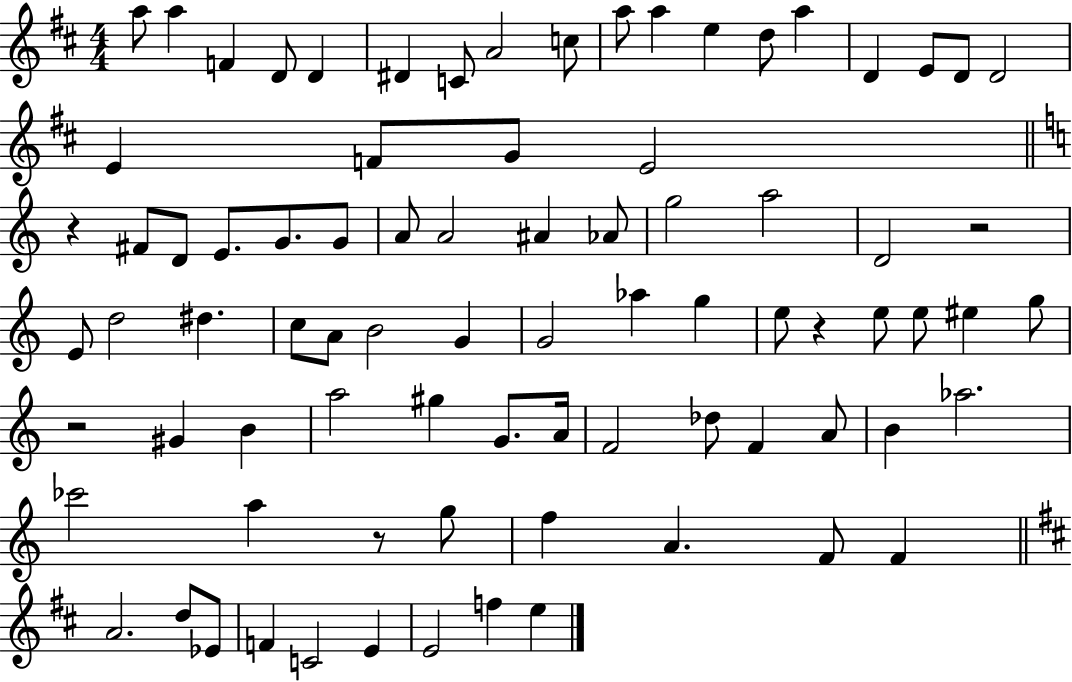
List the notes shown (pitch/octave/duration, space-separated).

A5/e A5/q F4/q D4/e D4/q D#4/q C4/e A4/h C5/e A5/e A5/q E5/q D5/e A5/q D4/q E4/e D4/e D4/h E4/q F4/e G4/e E4/h R/q F#4/e D4/e E4/e. G4/e. G4/e A4/e A4/h A#4/q Ab4/e G5/h A5/h D4/h R/h E4/e D5/h D#5/q. C5/e A4/e B4/h G4/q G4/h Ab5/q G5/q E5/e R/q E5/e E5/e E#5/q G5/e R/h G#4/q B4/q A5/h G#5/q G4/e. A4/s F4/h Db5/e F4/q A4/e B4/q Ab5/h. Cb6/h A5/q R/e G5/e F5/q A4/q. F4/e F4/q A4/h. D5/e Eb4/e F4/q C4/h E4/q E4/h F5/q E5/q